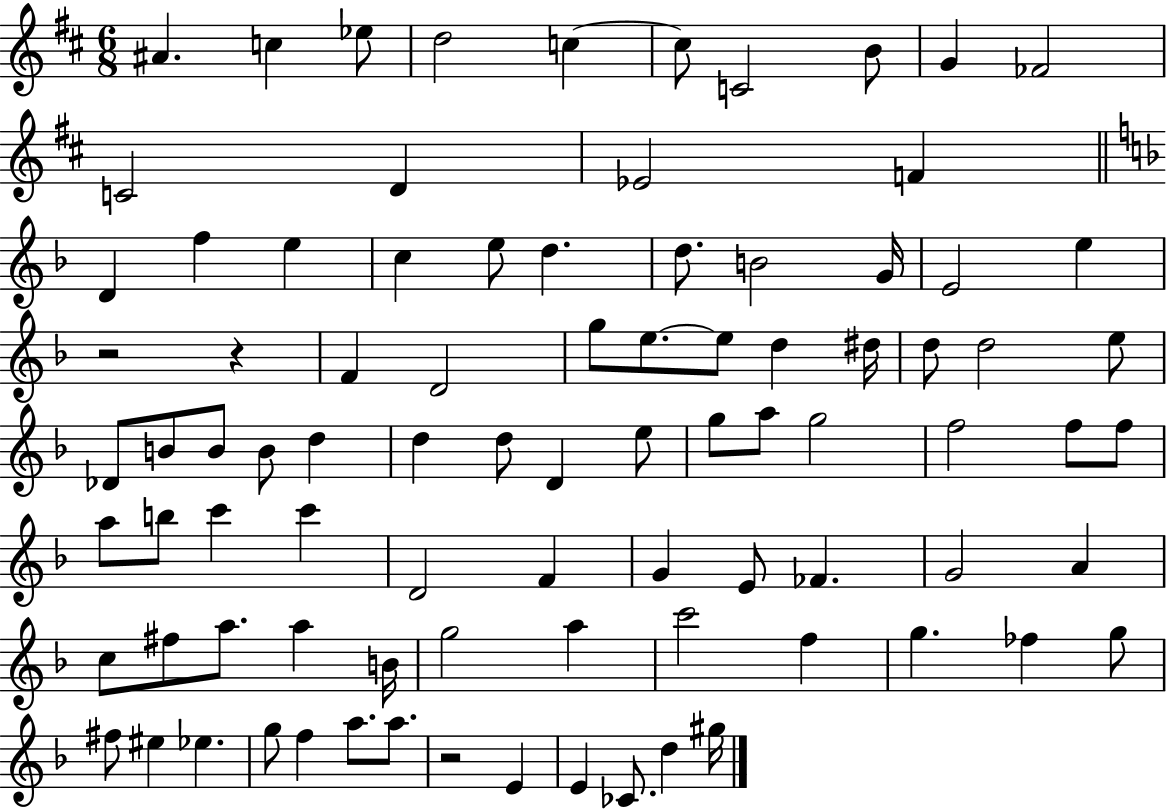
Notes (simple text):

A#4/q. C5/q Eb5/e D5/h C5/q C5/e C4/h B4/e G4/q Fb4/h C4/h D4/q Eb4/h F4/q D4/q F5/q E5/q C5/q E5/e D5/q. D5/e. B4/h G4/s E4/h E5/q R/h R/q F4/q D4/h G5/e E5/e. E5/e D5/q D#5/s D5/e D5/h E5/e Db4/e B4/e B4/e B4/e D5/q D5/q D5/e D4/q E5/e G5/e A5/e G5/h F5/h F5/e F5/e A5/e B5/e C6/q C6/q D4/h F4/q G4/q E4/e Fb4/q. G4/h A4/q C5/e F#5/e A5/e. A5/q B4/s G5/h A5/q C6/h F5/q G5/q. Fb5/q G5/e F#5/e E#5/q Eb5/q. G5/e F5/q A5/e. A5/e. R/h E4/q E4/q Cb4/e. D5/q G#5/s